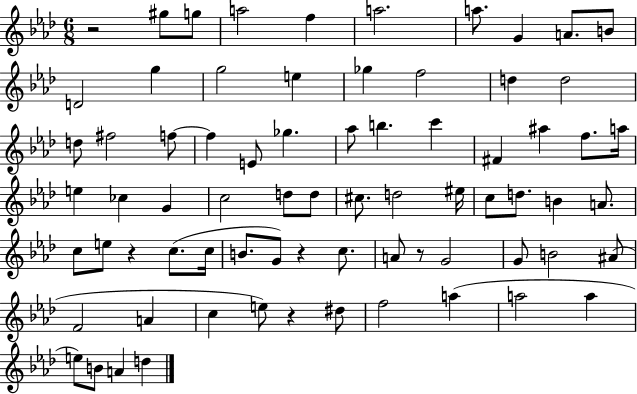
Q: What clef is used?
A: treble